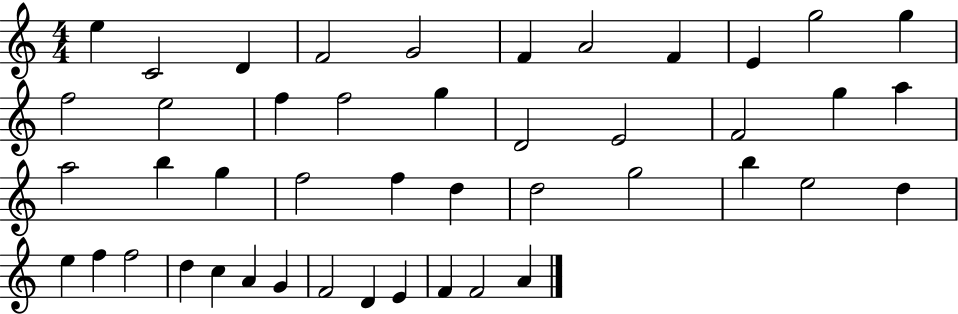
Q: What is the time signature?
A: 4/4